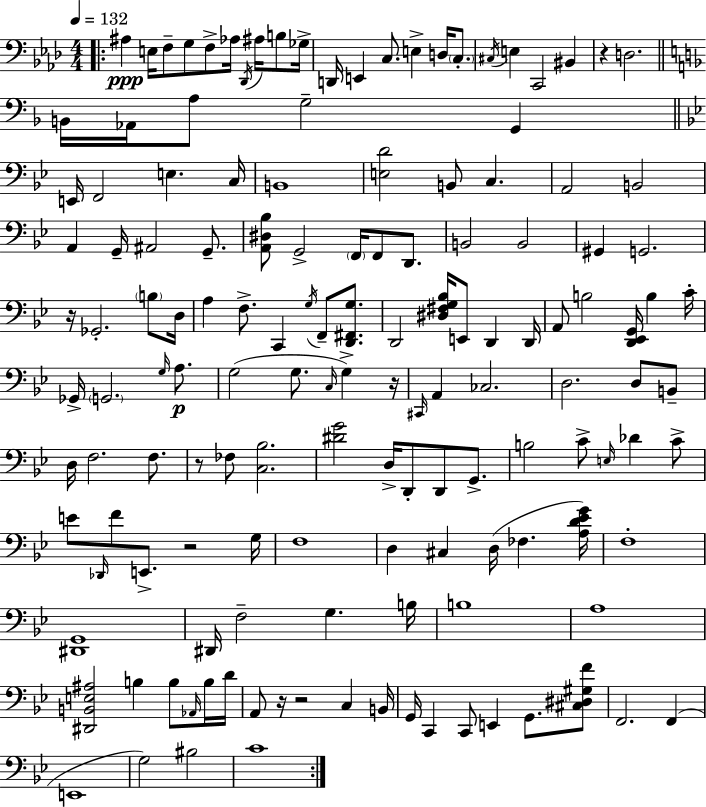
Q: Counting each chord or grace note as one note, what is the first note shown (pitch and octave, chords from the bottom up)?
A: A#3